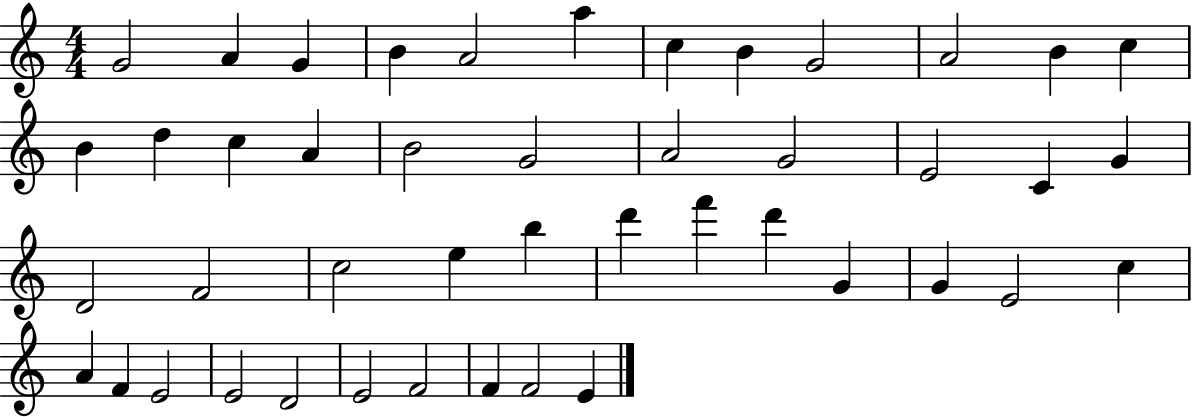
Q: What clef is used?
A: treble